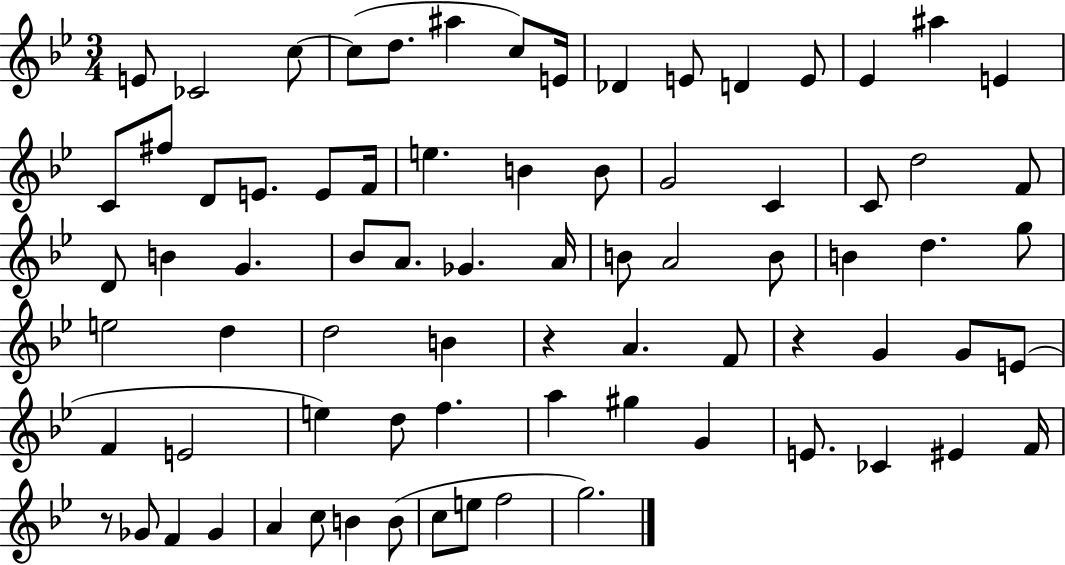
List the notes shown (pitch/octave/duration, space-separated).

E4/e Cb4/h C5/e C5/e D5/e. A#5/q C5/e E4/s Db4/q E4/e D4/q E4/e Eb4/q A#5/q E4/q C4/e F#5/e D4/e E4/e. E4/e F4/s E5/q. B4/q B4/e G4/h C4/q C4/e D5/h F4/e D4/e B4/q G4/q. Bb4/e A4/e. Gb4/q. A4/s B4/e A4/h B4/e B4/q D5/q. G5/e E5/h D5/q D5/h B4/q R/q A4/q. F4/e R/q G4/q G4/e E4/e F4/q E4/h E5/q D5/e F5/q. A5/q G#5/q G4/q E4/e. Cb4/q E#4/q F4/s R/e Gb4/e F4/q Gb4/q A4/q C5/e B4/q B4/e C5/e E5/e F5/h G5/h.